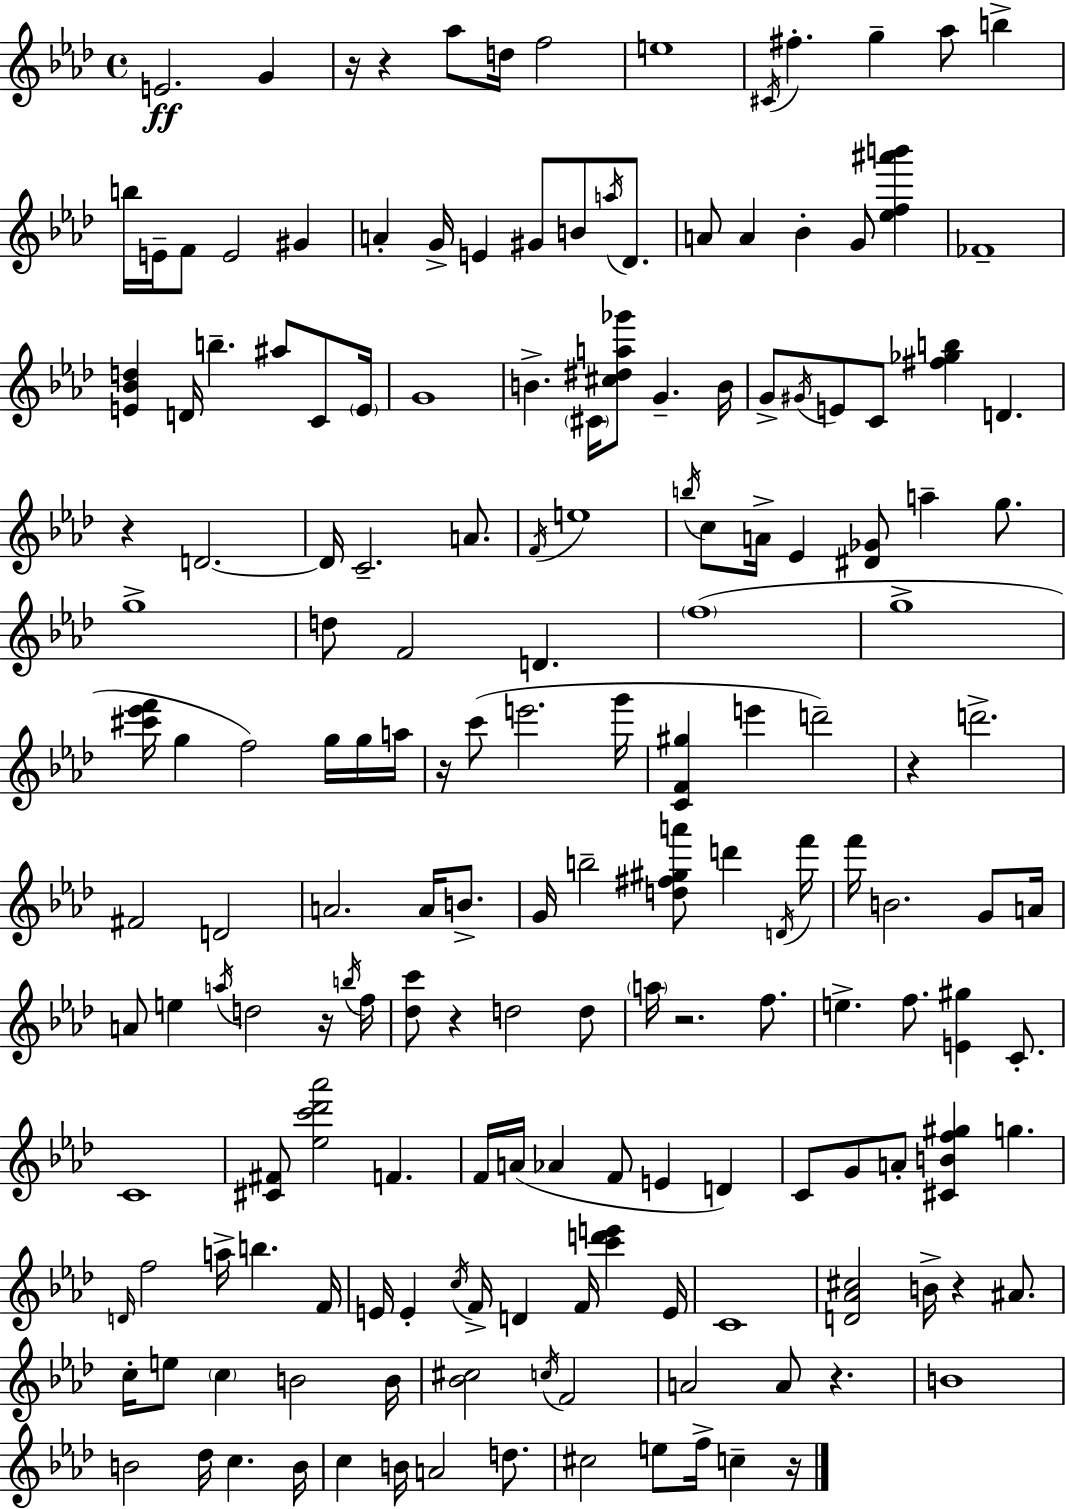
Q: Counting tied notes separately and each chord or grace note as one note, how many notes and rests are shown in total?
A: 175